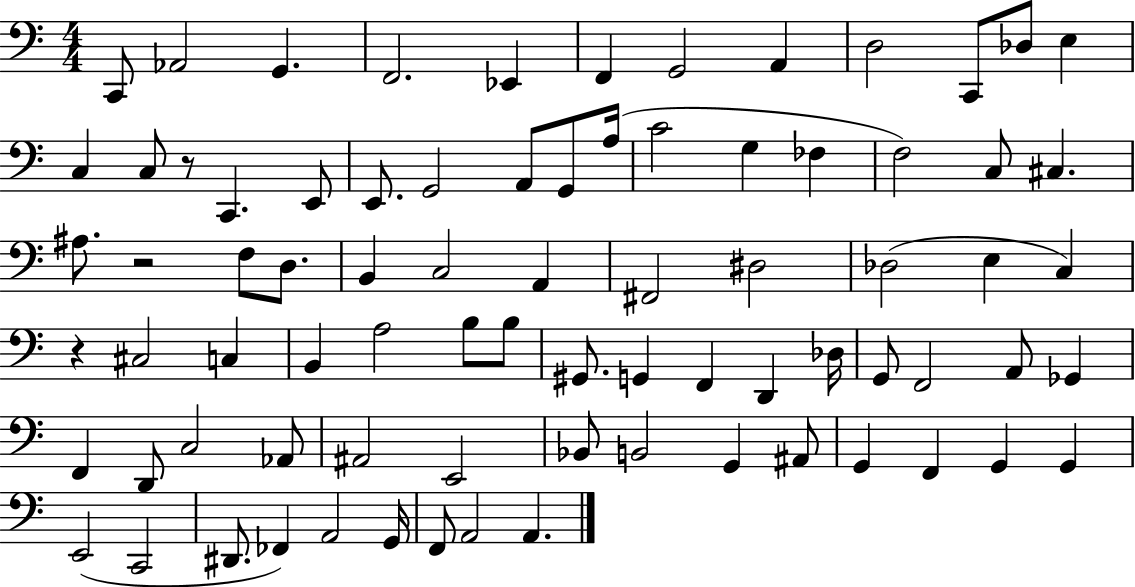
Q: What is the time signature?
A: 4/4